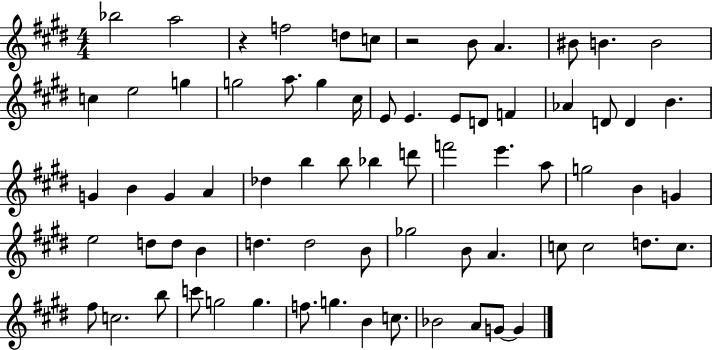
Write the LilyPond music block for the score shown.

{
  \clef treble
  \numericTimeSignature
  \time 4/4
  \key e \major
  bes''2 a''2 | r4 f''2 d''8 c''8 | r2 b'8 a'4. | bis'8 b'4. b'2 | \break c''4 e''2 g''4 | g''2 a''8. g''4 cis''16 | e'8 e'4. e'8 d'8 f'4 | aes'4 d'8 d'4 b'4. | \break g'4 b'4 g'4 a'4 | des''4 b''4 b''8 bes''4 d'''8 | f'''2 e'''4. a''8 | g''2 b'4 g'4 | \break e''2 d''8 d''8 b'4 | d''4. d''2 b'8 | ges''2 b'8 a'4. | c''8 c''2 d''8. c''8. | \break fis''8 c''2. b''8 | c'''8 g''2 g''4. | f''8. g''4. b'4 c''8. | bes'2 a'8 g'8~ g'4 | \break \bar "|."
}